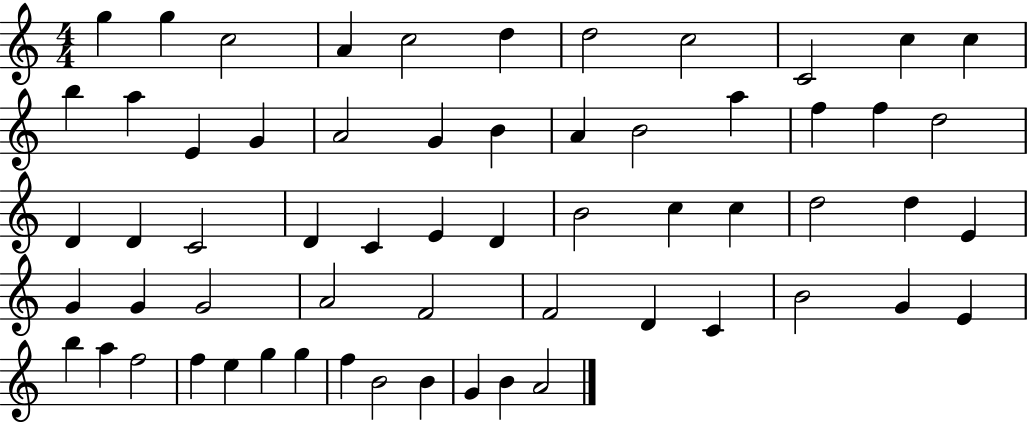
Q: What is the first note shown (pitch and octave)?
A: G5